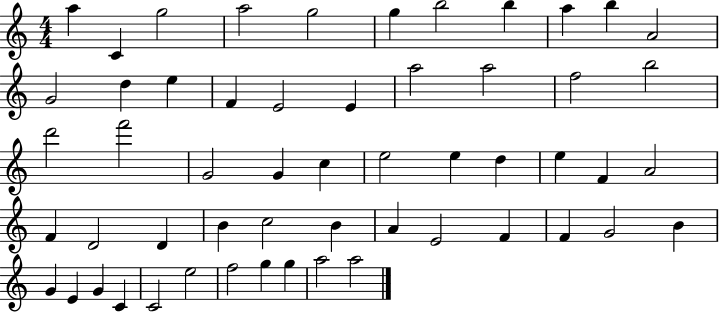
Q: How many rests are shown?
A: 0